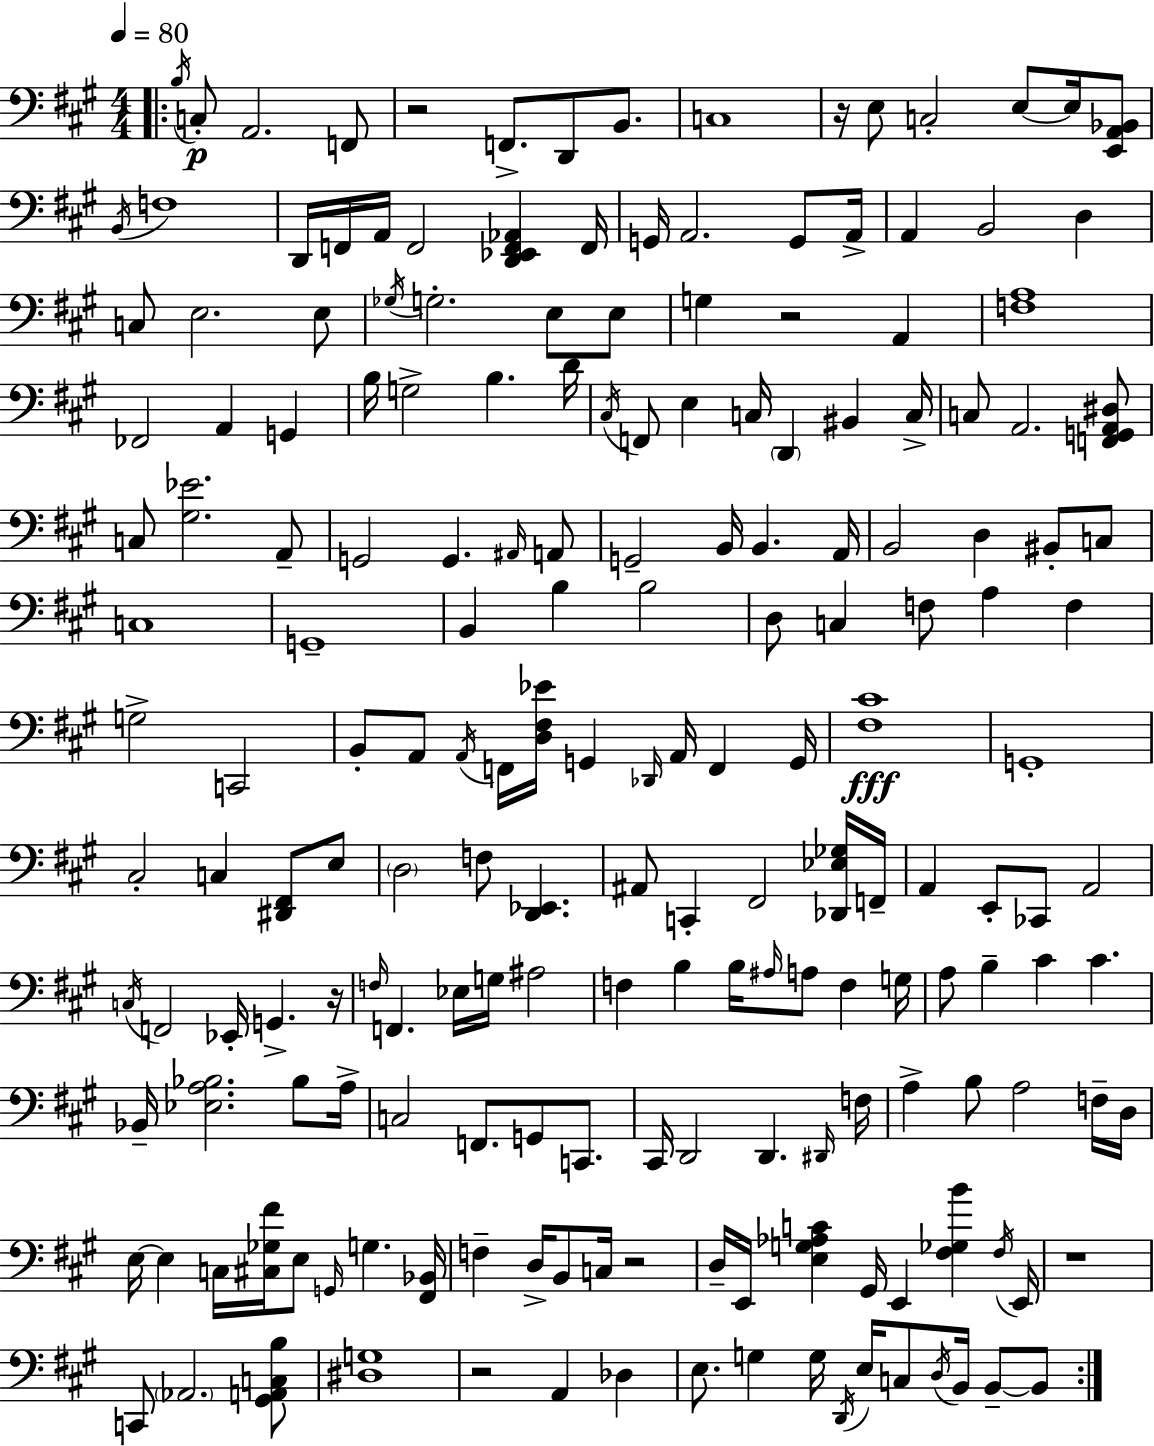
X:1
T:
M:4/4
L:1/8
Q:1/4=80
K:A clef=bass
|: {/B,/2} !p!.=C, A,,6 =F,, | z4 !accent!=F,,3/2 D,, B,,3/2 | =C,8 | z/2 E, .=C,4 E,- E,/2 [E,,A,,_B,,] |
{/B,,/2} =F,8 | D,,/2 =F,,/2 A,,/2 =F,,4 [D,,_E,,=F,,_A,,]2 =F,,/2 | =G,,/2 A,,6 =G,, !accent!A,,/2 | A,,2 B,,4 D,2 |
=C, E,6 E, | {/_G,/2} .=G,6 E, E, | =G,2 z4 A,,2 | [=F,A,]8 |
_F,,4 A,,2 =G,,2 | B,/2 !accent!=G,4 B,3 D/2 | {/C,/2} =F,, E,2 =C,/2 D,,2 ^B,,2 !accent!=C,/2 | =C, A,,6 [=F,,=G,,A,,^D,] |
=C, [G,_E]6 !tenuto!A,, | =G,,4 =G,,3 {^A,,/2} =A,, | !tenuto!=G,,4 B,,/2 B,,3 A,,/2 | B,,4 D,2 .^B,, =C, |
=C,8 | !tenuto!=G,,8 | B,,2 B,2 B,4 | D, =C,2 =F, A,2 =F,2 |
!accent!=G,4 =C,,4 | .B,, A,, {/A,,/2} =F,,/2 [D,^F,_E]/2 =G,,2 {_D,,/2} A,,/2 =F,,2 =G,,/2 | !fff![F,C]8 | .=G,,8 |
.C,4 =C,2 [^D,,F,,] E, | D,4 =F, [D,,_E,,]3 | ^A,, .=C,,2 F,,4 [_D,,_E,_G,]/2 !tenuto!=F,,/2 | A,,2 .E,, _C,, A,,4 |
{/=C,/2} =F,,4 ._E,,/2 !accent!=G,,3 z/2 | {=F,/2} =F,,3 _E,/2 =G,/2 ^A,4 | =F,2 B,2 B,/2 {^A,/2} =A, =F,2 =G,/2 | A, !tenuto!B,2 C2 C3 |
!tenuto!_B,,/2 [_E,A,_B,]6 _B, !accent!A,/2 | =C,4 =F,,3/2 =G,, =C,,3/2 | C,,/2 D,,4 D,,3 {^D,,/2} =F,/2 | !accent!A,2 B, A,4 !tenuto!=F,/2 D,/2 |
E,/2- E,2 =C,/2 [^C,_G,F]/2 E, {=G,,/2} =G,3 [F,,_B,,]/2 | !tenuto!=F,2 !accent!D,/2 B,, =C,/2 z4 | !tenuto!D,/2 E,,/2 [E,=G,_A,=C]2 ^G,,/2 E,,2 [F,_G,B]2 {/F,/2} E,,/2 | z8 |
=C,, _A,,6 [G,,=A,,=C,B,] | [^D,=G,]8 | z4 A,,2 _D,2 | E,3/2 =G,2 =G,/2 {/D,,/2} E,/2 =C, {/D,/2} B,,/2 !tenuto!B,,- B,, :|